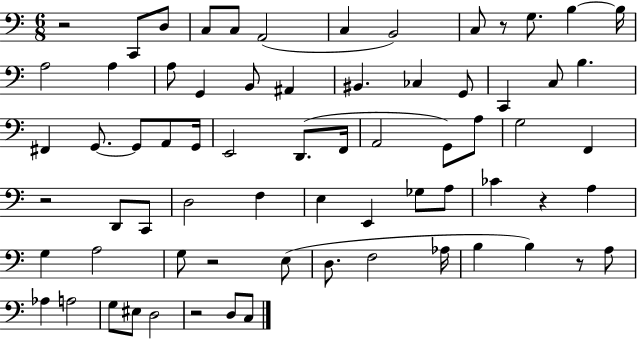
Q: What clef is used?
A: bass